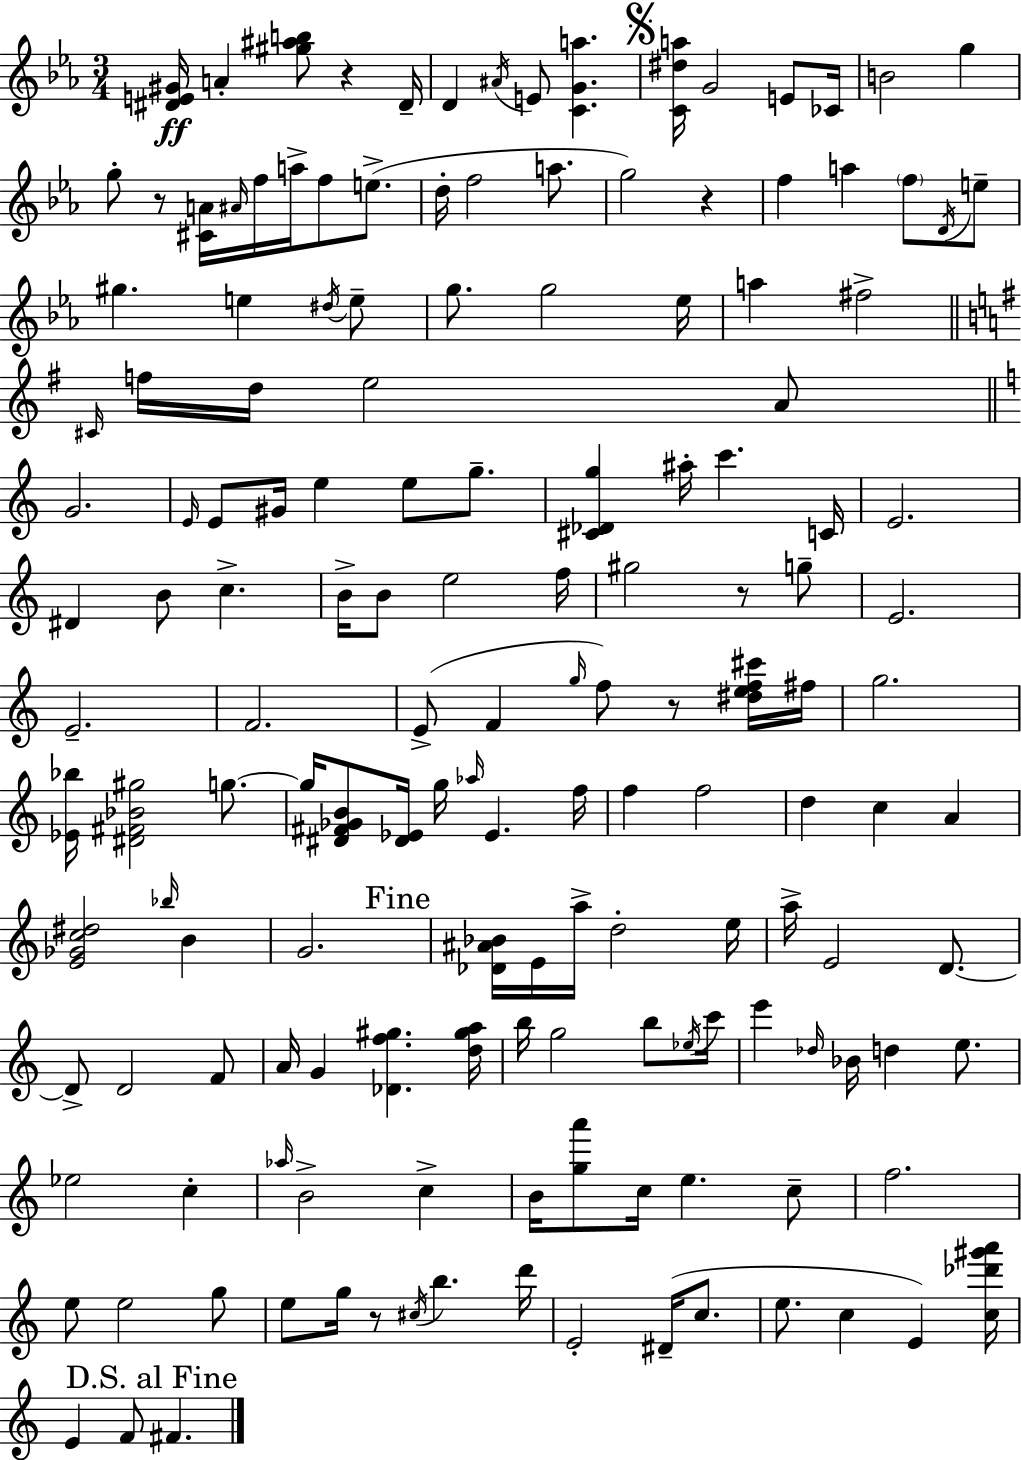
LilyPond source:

{
  \clef treble
  \numericTimeSignature
  \time 3/4
  \key ees \major
  <dis' e' gis'>16\ff a'4-. <gis'' ais'' b''>8 r4 dis'16-- | d'4 \acciaccatura { ais'16 } e'8 <c' g' a''>4. | \mark \markup { \musicglyph "scripts.segno" } <c' dis'' a''>16 g'2 e'8 ces'16 | b'2 g''4 | \break g''8-. r8 <cis' a'>16 \grace { ais'16 } f''16 a''16-> f''8 e''8.->( | d''16-. f''2 a''8. | g''2) r4 | f''4 a''4 \parenthesize f''8 \acciaccatura { d'16 } e''8-- | \break gis''4. e''4 \acciaccatura { dis''16 } e''8-- | g''8. g''2 ees''16 | a''4 fis''2-> | \bar "||" \break \key g \major \grace { cis'16 } f''16 d''16 e''2 a'8 | \bar "||" \break \key a \minor g'2. | \grace { e'16 } e'8 gis'16 e''4 e''8 g''8.-- | <cis' des' g''>4 ais''16-. c'''4. c'16 | e'2. | \break dis'4 b'8 c''4.-> | b'16-> b'8 e''2 f''16 | gis''2 r8 g''8-- | e'2. | \break e'2.-- | f'2. | e'8->( f'4 \grace { g''16 } f''8) r8 <dis'' e'' f'' cis'''>16 fis''16 | g''2. | \break <ees' bes''>16 <dis' fis' bes' gis''>2 g''8.~ | g''16 <dis' fis' ges' b'>8 <dis' ees'>16 g''16 \grace { aes''16 } ees'4. f''16 | f''4 f''2 | d''4 c''4 a'4 | \break <e' ges' c'' dis''>2 \grace { bes''16 } b'4 | g'2. | \once \override Score.RehearsalMark.break-visibility = #begin-of-line-invisible \once \override Score.RehearsalMark.self-alignment-X = #RIGHT \mark "Fine" <des' ais' bes'>16 e'16 a''16-> d''2-. e''16 | a''16-> e'2 d'8.~ | \break d'8-> d'2 f'8 | a'16 g'4 <des' f'' gis''>4. <d'' gis'' a''>16 | b''16 g''2 b''8 \acciaccatura { ees''16 } c'''16 | e'''4 \grace { des''16 } bes'16 d''4 e''8. | \break ees''2 c''4-. | \grace { aes''16 } b'2-> c''4-> | b'16 <g'' a'''>8 c''16 e''4. c''8-- | f''2. | \break e''8 e''2 g''8 | e''8 g''16 r8 \acciaccatura { cis''16 } b''4. d'''16 | e'2-. dis'16--( c''8. | e''8. c''4 e'4) <c'' des''' gis''' a'''>16 | \break e'4 f'8 fis'4. | \once \override Score.RehearsalMark.break-visibility = #begin-of-line-invisible \once \override Score.RehearsalMark.self-alignment-X = #RIGHT \mark "D.S. al Fine" \bar "|."
}